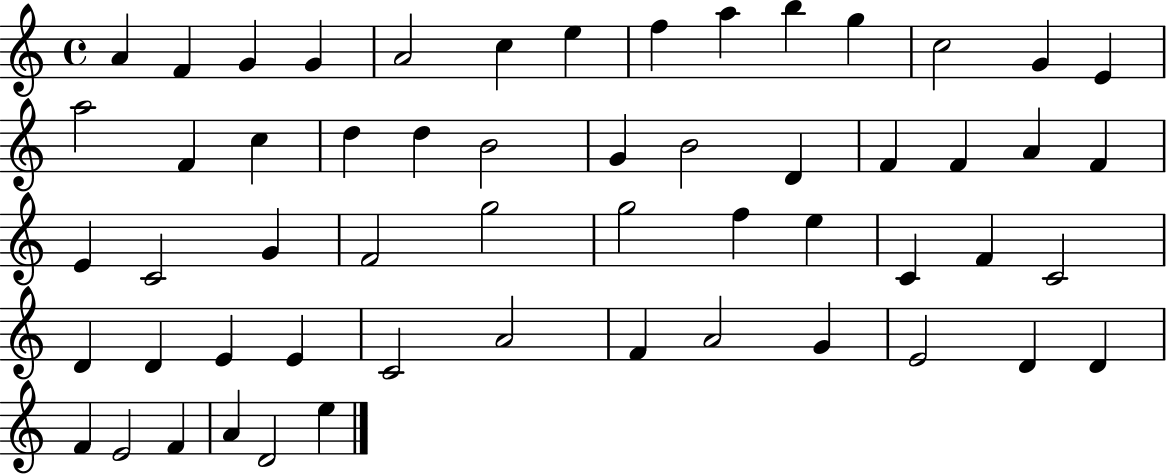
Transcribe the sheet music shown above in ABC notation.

X:1
T:
M:C
L:1/8
K:C
A2 F2 G2 G2 | A4 c2 e2 | f2 a2 b2 g2 | c4 G2 E2 |
a4 F2 c2 | d2 d2 B4 | G2 B4 D2 | F2 F2 A2 F2 |
E2 C4 G2 | F4 g4 | g4 f2 e2 | C2 F2 C4 |
D2 D2 E2 E2 | C4 A4 | F2 A4 G2 | E4 D2 D2 |
F2 E4 F2 | A2 D4 e2 |]